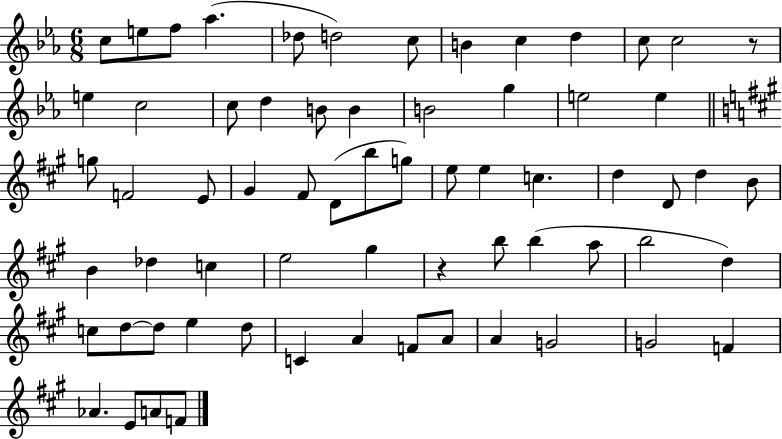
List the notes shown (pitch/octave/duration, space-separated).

C5/e E5/e F5/e Ab5/q. Db5/e D5/h C5/e B4/q C5/q D5/q C5/e C5/h R/e E5/q C5/h C5/e D5/q B4/e B4/q B4/h G5/q E5/h E5/q G5/e F4/h E4/e G#4/q F#4/e D4/e B5/e G5/e E5/e E5/q C5/q. D5/q D4/e D5/q B4/e B4/q Db5/q C5/q E5/h G#5/q R/q B5/e B5/q A5/e B5/h D5/q C5/e D5/e D5/e E5/q D5/e C4/q A4/q F4/e A4/e A4/q G4/h G4/h F4/q Ab4/q. E4/e A4/e F4/e